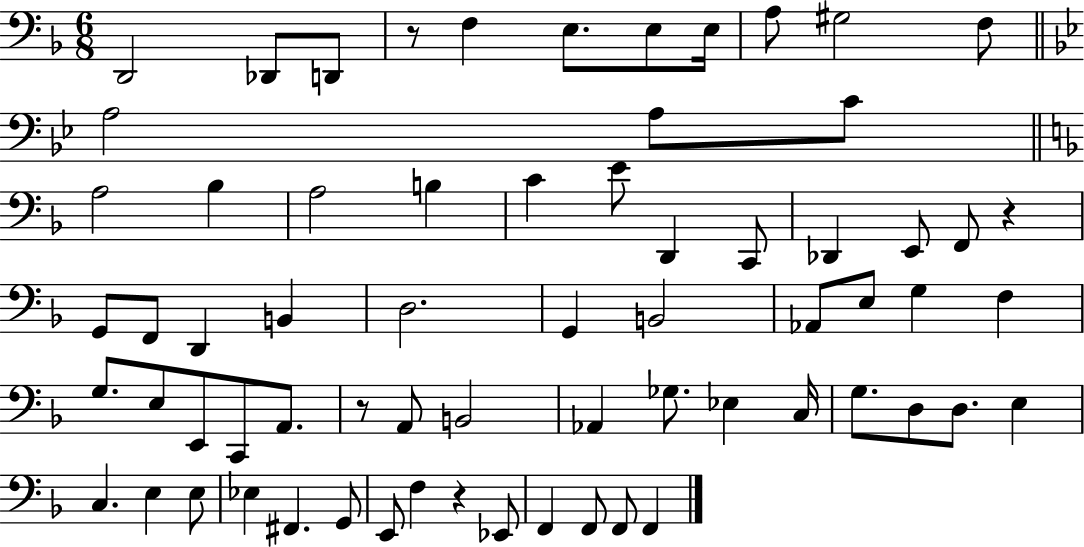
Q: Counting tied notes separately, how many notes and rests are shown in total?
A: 67